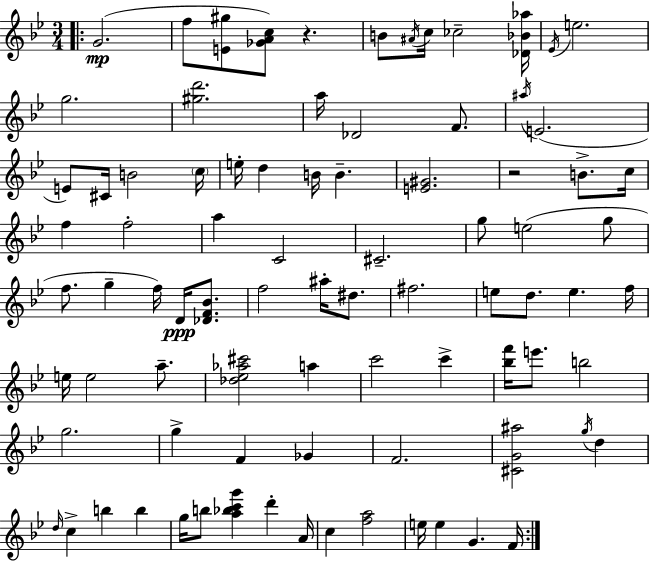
{
  \clef treble
  \numericTimeSignature
  \time 3/4
  \key g \minor
  \repeat volta 2 { \bar ".|:" g'2.(\mp | f''8 <e' gis''>8 <ges' a' c''>8) r4. | b'8 \acciaccatura { ais'16 } c''16 ces''2-- <des' bes' aes''>16 | \acciaccatura { ees'16 } e''2. | \break g''2. | <gis'' d'''>2. | a''16 des'2 f'8. | \acciaccatura { ais''16 }( e'2. | \break e'8) cis'16 b'2 \parenthesize c''16 | e''16-. d''4 b'16 b'4.-- | <e' gis'>2. | r2 b'8.-> c''16 | \break f''4 f''2-. | a''4 c'2 | cis'2.-- | g''8 e''2( g''8 | \break f''8. g''4-- f''16) d'16\ppp <des' f' bes'>8. | f''2 ais''16-. dis''8. | fis''2. | e''8 d''8. e''4. f''16 | \break e''16 e''2 a''8.-- | <des'' ees'' aes'' cis'''>2 a''4 | c'''2 c'''4-> | <bes'' f'''>16 e'''8. b''2 | \break g''2. | g''4-> f'4 ges'4 | f'2. | <cis' g' ais''>2 \acciaccatura { g''16 } d''4 | \break \grace { d''16 } c''4-> b''4 b''4 | g''16 b''8 <a'' bes'' c''' g'''>4 d'''4-. a'16 | c''4 <f'' a''>2 | e''16 e''4 g'4. f'16 | \break }
}